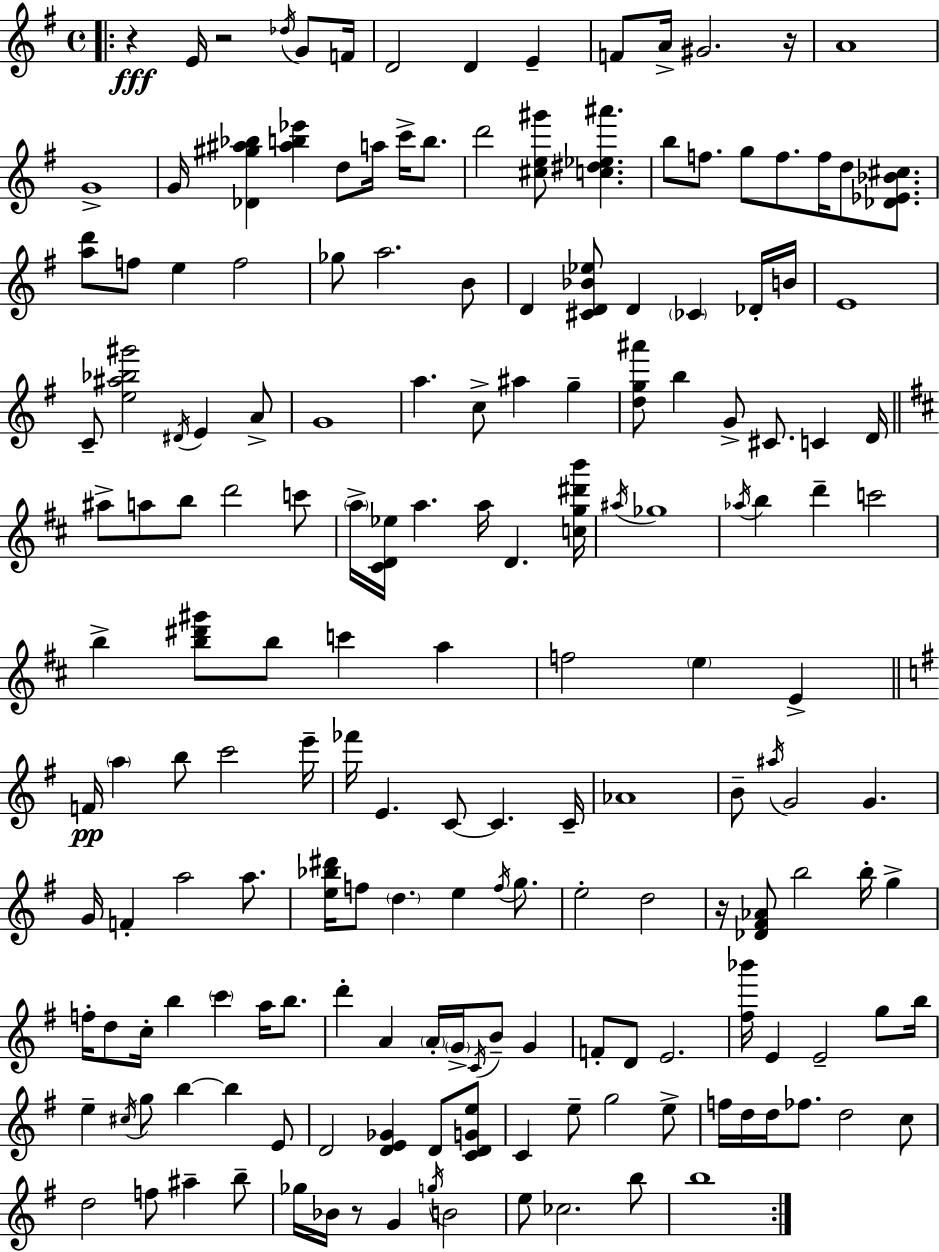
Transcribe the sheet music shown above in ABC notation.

X:1
T:
M:C
L:1/8
K:Em
|: !fff!z2 E/2 z4 {/_d/2} G =F/2 | D4 D2 !tenuto!E2 | =F !accent!A/2 ^G6 z/2 | A8 |
!accent!G8 | G/2 [_D^g^a_b]2 [^a=b_e']2 =d =a/2 !accent!c'/2 =b3/2 | d'4 [^ce^g'] [=c^d_e^a']3 | b =f3/2 g =f3/2 =f/2 d [_D_E_B^c]3/2 |
[ad'] =f e2 =f4 | _g a6 B | D2 [^CD_B_e] D2 _C2 ._D/2 =B/2 | E8 |
!tenuto!C [e^a_b^g']4 {/^D/2} E2 !accent!=A | G8 | a3 !accent!c ^a2 !tenuto!g2 | [dg^a'] b2 !accent!G ^C3/2 =C2 D/2 ||
K:Bm
!accent!^a =a b d'4 =c' | !accent!a/2 [CD_e]/2 a3 a/2 D3 [=cg^d'b']/2 | {/^a/2} _g8 | {/_a/2} b2 !tenuto!d'2 =c'4 |
!accent!b2 [b^d'^g'] b =c'2 a2 | =f4 e2 !accent!E2 ||
K:Em
!pp!=F/2 a2 b c'4 !tenuto!e'/2 | _f'/2 E3 C- C3 !tenuto!C/2 | _A8 | !tenuto!B {/^a/2} G4 G3 |
G/2 .=F2 a4 a3/2 | [e_b^d']/2 =f =d3 e2 {/=f/2} g3/2 | .e4 d4 | z/2 [_DF_A] b4 .b/2 !accent!g2 |
.=f/2 d .c/2 b2 c'2 a/2 b3/2 | .d'2 A2 .A/2 !accent!G/2 {/C/2} !tenuto!B G2 | .=F D E6 | [f_b']/2 E2 !tenuto!E4 g =b/2 |
!tenuto!e2 {/^c/2} g b2- b2 E | D4 [DE_G]2 D [CD=Ge] | C2 !tenuto!e g4 !accent!e | =f/2 d/2 d/2 _f3/2 d4 c |
d4 =f !tenuto!^a2 !tenuto!b | _g/2 _B/2 z =G2 {/=g/2} =B4 | e _c6 b | b8 :|